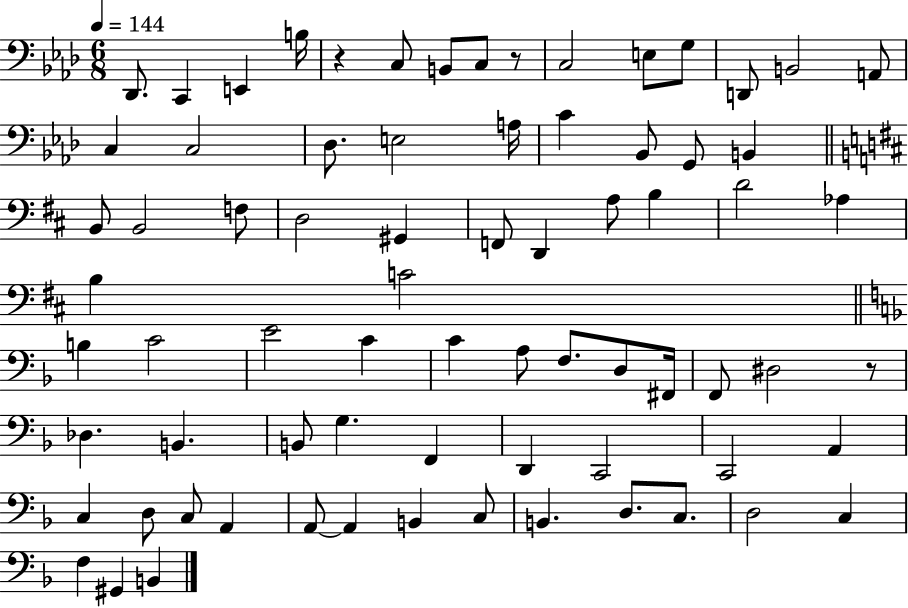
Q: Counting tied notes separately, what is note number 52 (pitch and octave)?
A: D2